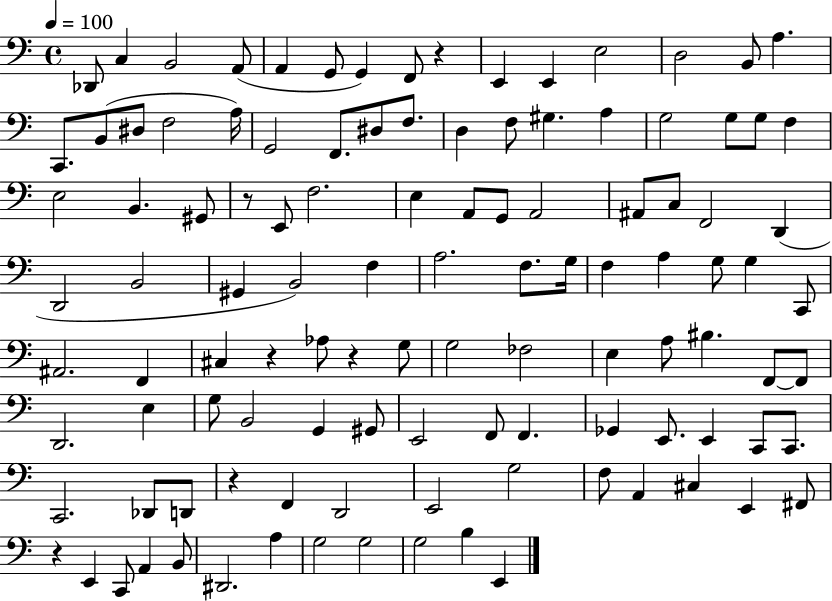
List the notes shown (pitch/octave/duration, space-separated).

Db2/e C3/q B2/h A2/e A2/q G2/e G2/q F2/e R/q E2/q E2/q E3/h D3/h B2/e A3/q. C2/e. B2/e D#3/e F3/h A3/s G2/h F2/e. D#3/e F3/e. D3/q F3/e G#3/q. A3/q G3/h G3/e G3/e F3/q E3/h B2/q. G#2/e R/e E2/e F3/h. E3/q A2/e G2/e A2/h A#2/e C3/e F2/h D2/q D2/h B2/h G#2/q B2/h F3/q A3/h. F3/e. G3/s F3/q A3/q G3/e G3/q C2/e A#2/h. F2/q C#3/q R/q Ab3/e R/q G3/e G3/h Fb3/h E3/q A3/e B#3/q. F2/e F2/e D2/h. E3/q G3/e B2/h G2/q G#2/e E2/h F2/e F2/q. Gb2/q E2/e. E2/q C2/e C2/e. C2/h. Db2/e D2/e R/q F2/q D2/h E2/h G3/h F3/e A2/q C#3/q E2/q F#2/e R/q E2/q C2/e A2/q B2/e D#2/h. A3/q G3/h G3/h G3/h B3/q E2/q